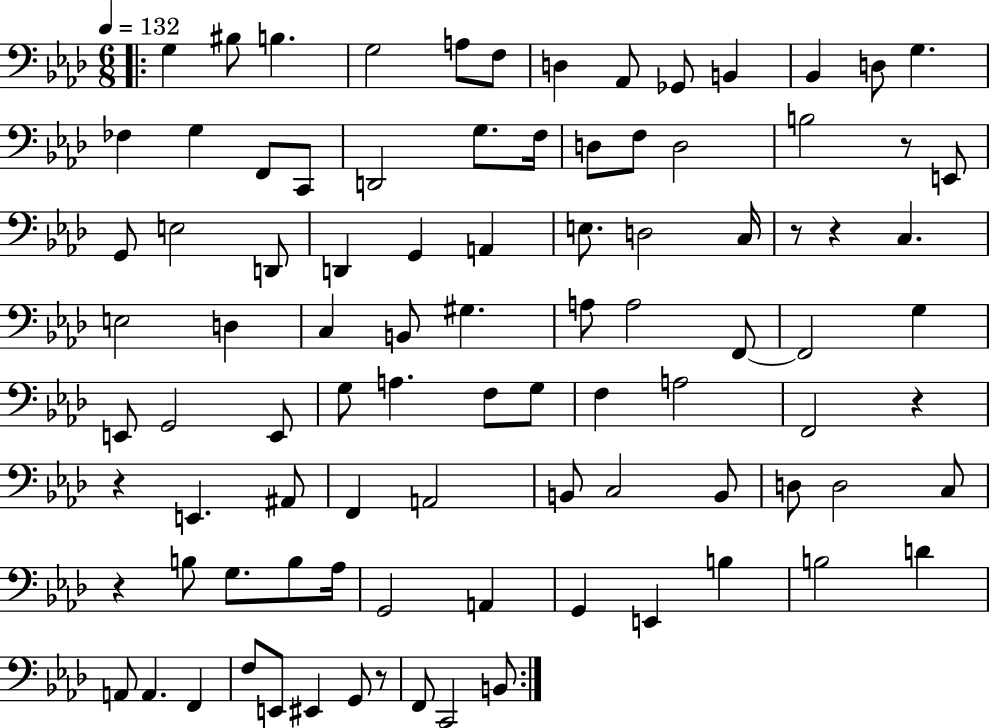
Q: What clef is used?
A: bass